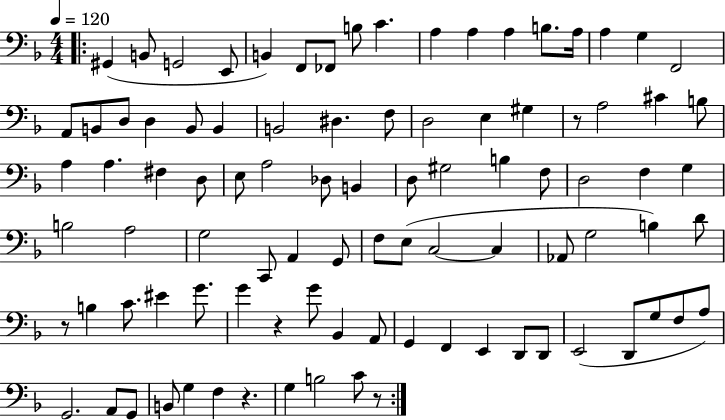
G#2/q B2/e G2/h E2/e B2/q F2/e Fb2/e B3/e C4/q. A3/q A3/q A3/q B3/e. A3/s A3/q G3/q F2/h A2/e B2/e D3/e D3/q B2/e B2/q B2/h D#3/q. F3/e D3/h E3/q G#3/q R/e A3/h C#4/q B3/e A3/q A3/q. F#3/q D3/e E3/e A3/h Db3/e B2/q D3/e G#3/h B3/q F3/e D3/h F3/q G3/q B3/h A3/h G3/h C2/e A2/q G2/e F3/e E3/e C3/h C3/q Ab2/e G3/h B3/q D4/e R/e B3/q C4/e. E#4/q G4/e. G4/q R/q G4/e Bb2/q A2/e G2/q F2/q E2/q D2/e D2/e E2/h D2/e G3/e F3/e A3/e G2/h. A2/e G2/e B2/e G3/q F3/q R/q. G3/q B3/h C4/e R/e